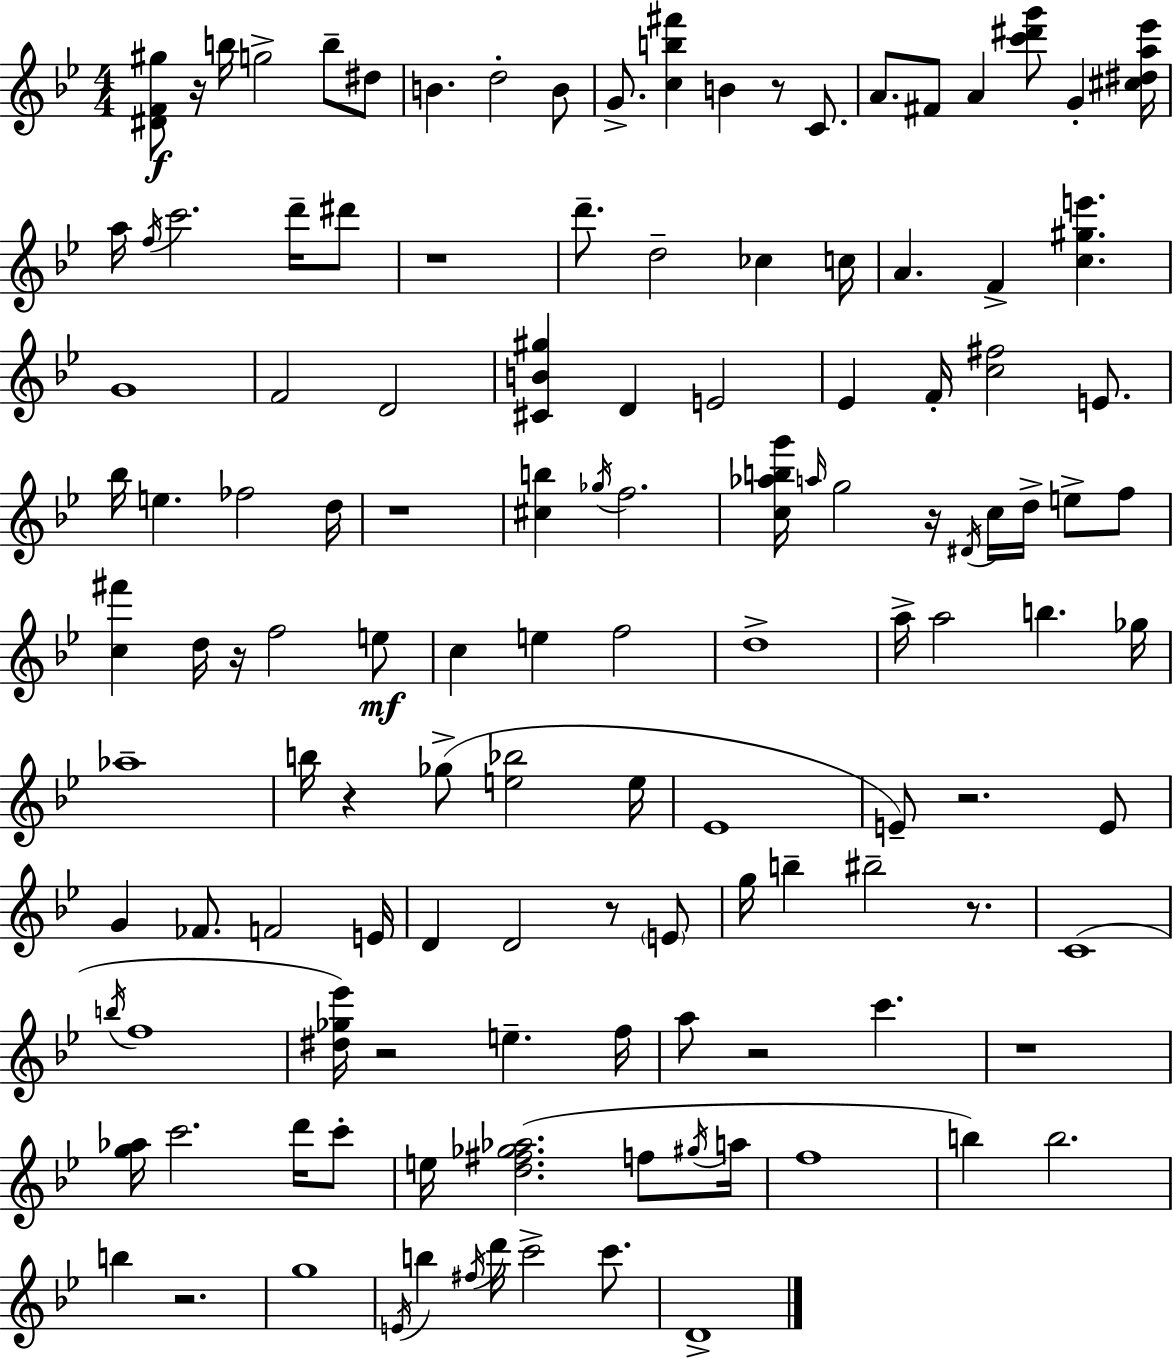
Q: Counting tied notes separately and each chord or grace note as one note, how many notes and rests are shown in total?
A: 128